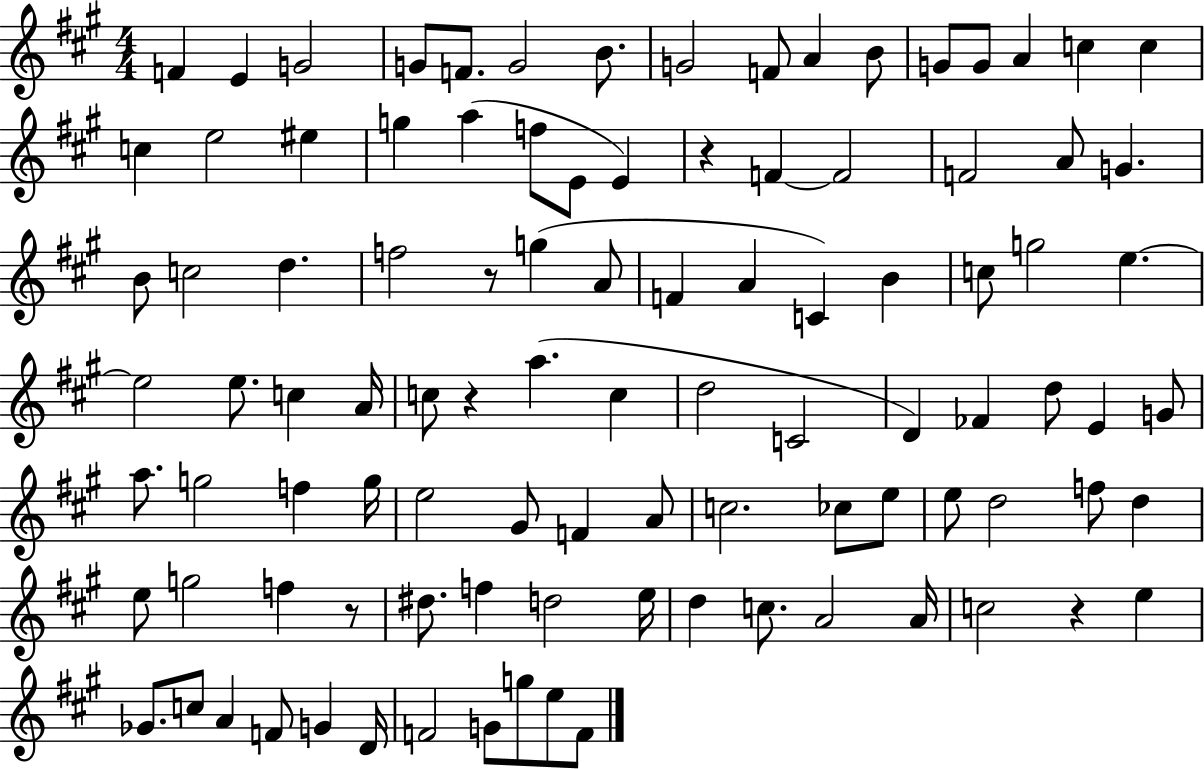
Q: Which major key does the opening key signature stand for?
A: A major